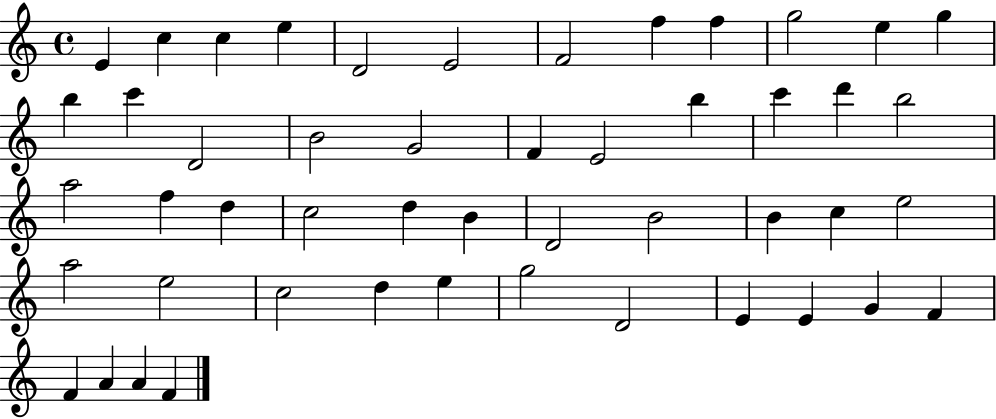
X:1
T:
M:C
L:1/8
K:C
E2 c2 c2 e2 | D4 E4 | F4 f2 f2 | g4 e2 g2 |
b2 c'2 D4 | B4 G4 | F2 E4 b2 | c'2 d'2 b4 |
a4 f2 d2 | c4 d2 B2 | D4 B4 | B2 c2 e4 |
a4 e4 | c4 d2 e2 | g4 D4 | E2 E2 G2 F2 |
F2 A2 A2 F2 |]